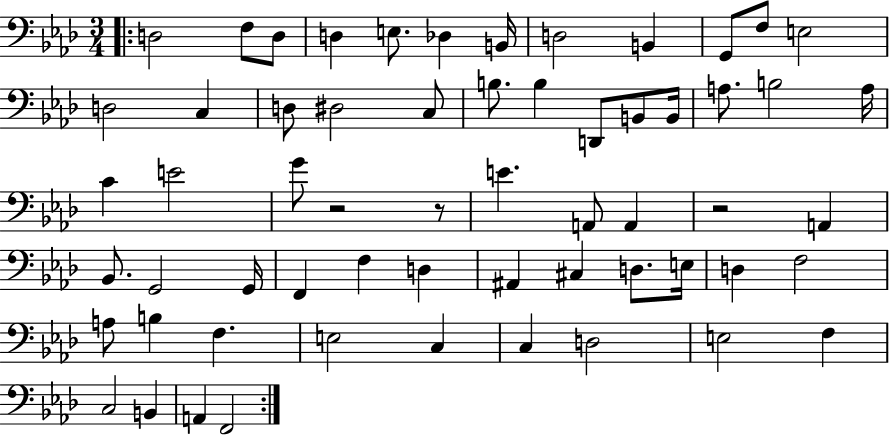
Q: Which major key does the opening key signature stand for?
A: Ab major